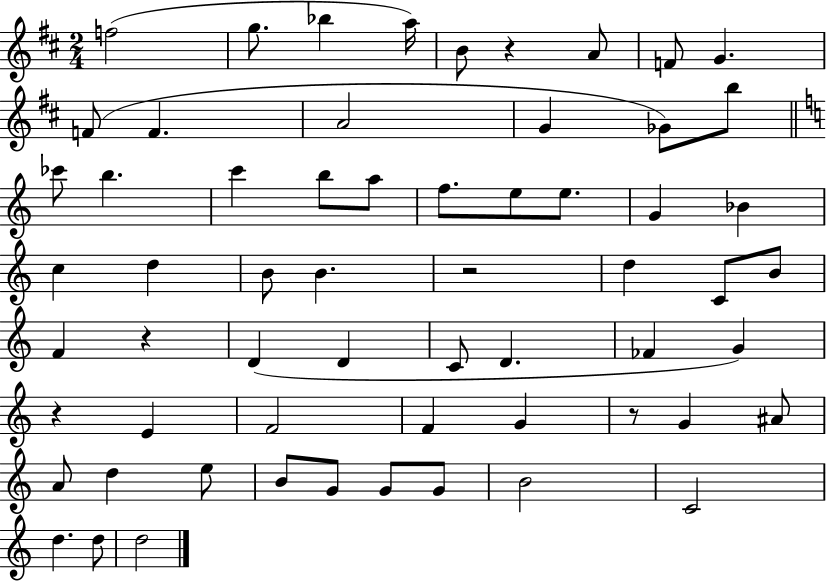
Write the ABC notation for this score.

X:1
T:
M:2/4
L:1/8
K:D
(=f4 | g3/2 _b2 a/2) | B z2 A | =F G3 |
(=F =F3 | A4 | G2 _G) b ||
K:C
_c' b3 | c'2 b a | f3/2 e e3/2 | G2 _B2 |
c2 d2 | B B3 | z4 | d2 C B |
F2 z2 | (D2 D2 | C D3 | _F2 G2) |
z2 E2 | F4 | F2 G2 | z G2 ^A |
A d2 e | B G G G | B4 | C4 |
d3 d | d4 |]